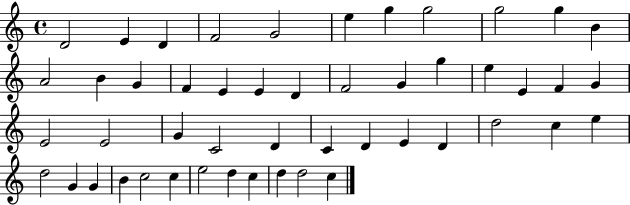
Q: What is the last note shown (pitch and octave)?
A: C5